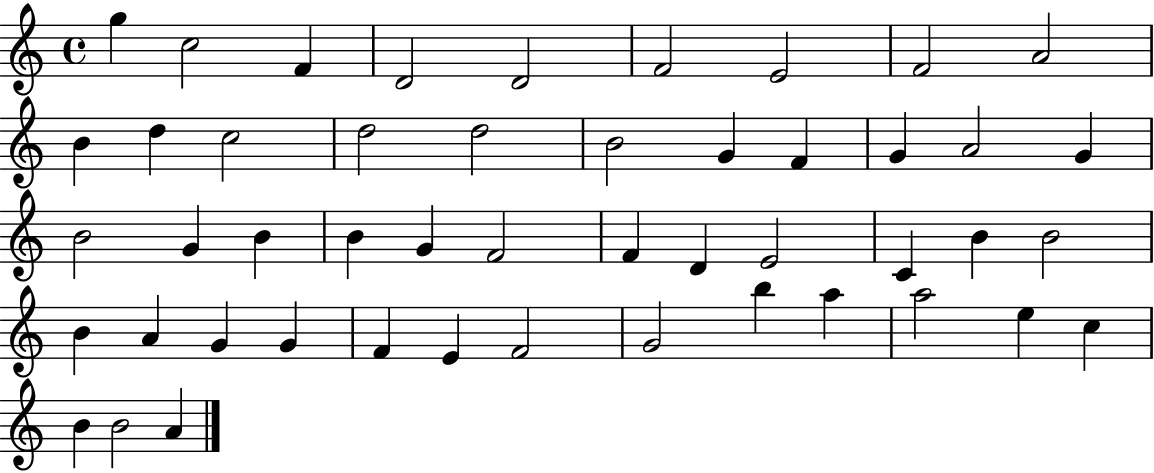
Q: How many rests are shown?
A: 0